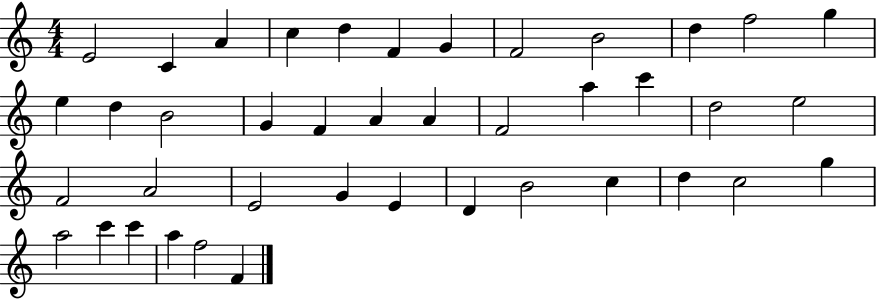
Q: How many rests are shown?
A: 0